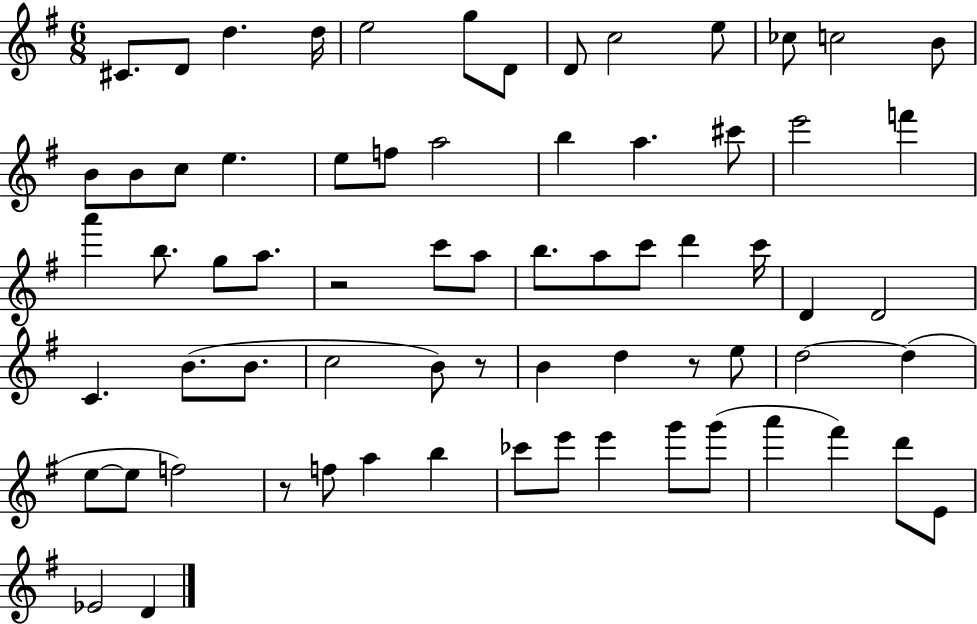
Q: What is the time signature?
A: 6/8